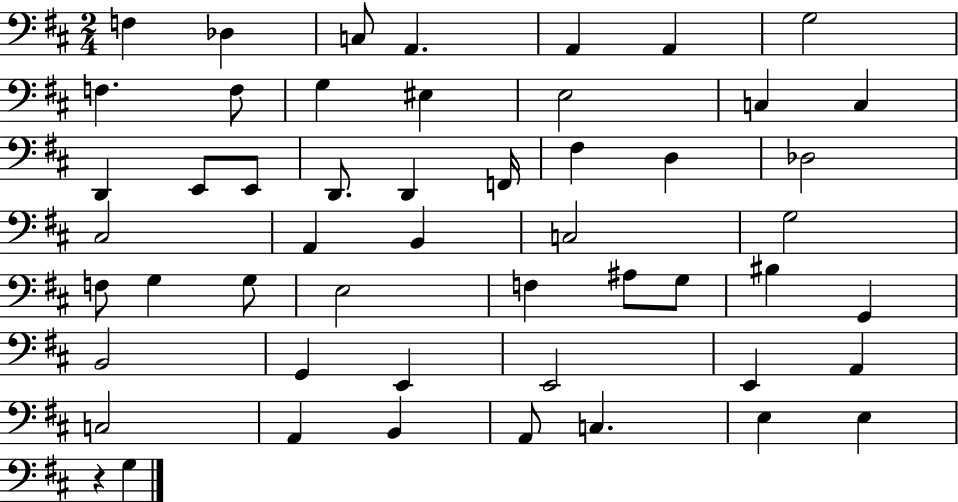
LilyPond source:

{
  \clef bass
  \numericTimeSignature
  \time 2/4
  \key d \major
  f4 des4 | c8 a,4. | a,4 a,4 | g2 | \break f4. f8 | g4 eis4 | e2 | c4 c4 | \break d,4 e,8 e,8 | d,8. d,4 f,16 | fis4 d4 | des2 | \break cis2 | a,4 b,4 | c2 | g2 | \break f8 g4 g8 | e2 | f4 ais8 g8 | bis4 g,4 | \break b,2 | g,4 e,4 | e,2 | e,4 a,4 | \break c2 | a,4 b,4 | a,8 c4. | e4 e4 | \break r4 g4 | \bar "|."
}